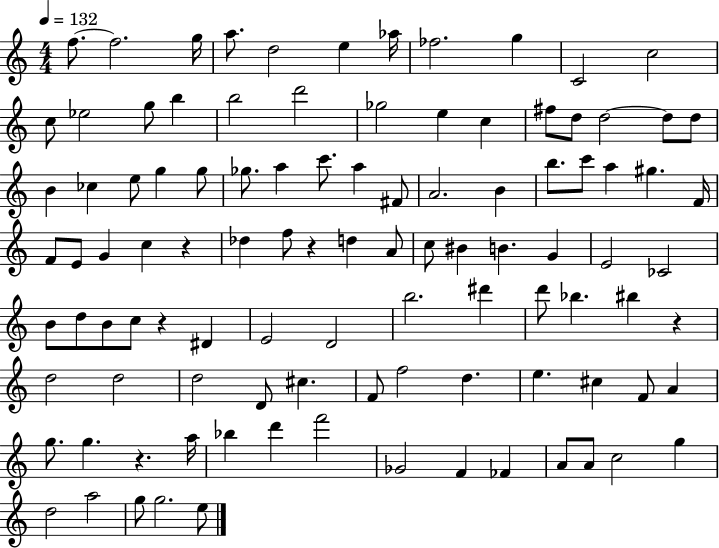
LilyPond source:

{
  \clef treble
  \numericTimeSignature
  \time 4/4
  \key c \major
  \tempo 4 = 132
  f''8.~ f''2. g''16 | a''8. d''2 e''4 aes''16 | fes''2. g''4 | c'2 c''2 | \break c''8 ees''2 g''8 b''4 | b''2 d'''2 | ges''2 e''4 c''4 | fis''8 d''8 d''2~ d''8 d''8 | \break b'4 ces''4 e''8 g''4 g''8 | ges''8. a''4 c'''8. a''4 fis'8 | a'2. b'4 | b''8. c'''8 a''4 gis''4. f'16 | \break f'8 e'8 g'4 c''4 r4 | des''4 f''8 r4 d''4 a'8 | c''8 bis'4 b'4. g'4 | e'2 ces'2 | \break b'8 d''8 b'8 c''8 r4 dis'4 | e'2 d'2 | b''2. dis'''4 | d'''8 bes''4. bis''4 r4 | \break d''2 d''2 | d''2 d'8 cis''4. | f'8 f''2 d''4. | e''4. cis''4 f'8 a'4 | \break g''8. g''4. r4. a''16 | bes''4 d'''4 f'''2 | ges'2 f'4 fes'4 | a'8 a'8 c''2 g''4 | \break d''2 a''2 | g''8 g''2. e''8 | \bar "|."
}